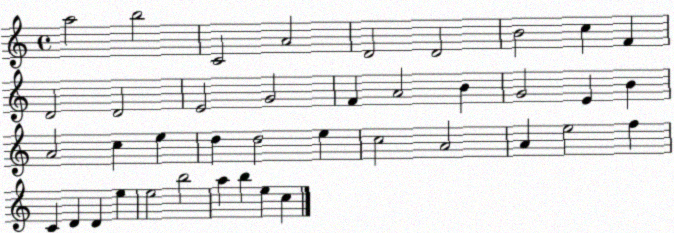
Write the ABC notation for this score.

X:1
T:
M:C
L:1/8
K:C
a4 b4 | C4 A4 | D4 D4 | B4 c2 F2 |
D4 D4 | E4 G4 | F2 A4 B2 | G4 E2 B2 |
A4 c2 e2 | d2 d4 e2 | c4 A4 | A2 e4 f2 |
C2 D2 D2 e2 | e4 b4 | a2 b2 e2 c2 |]